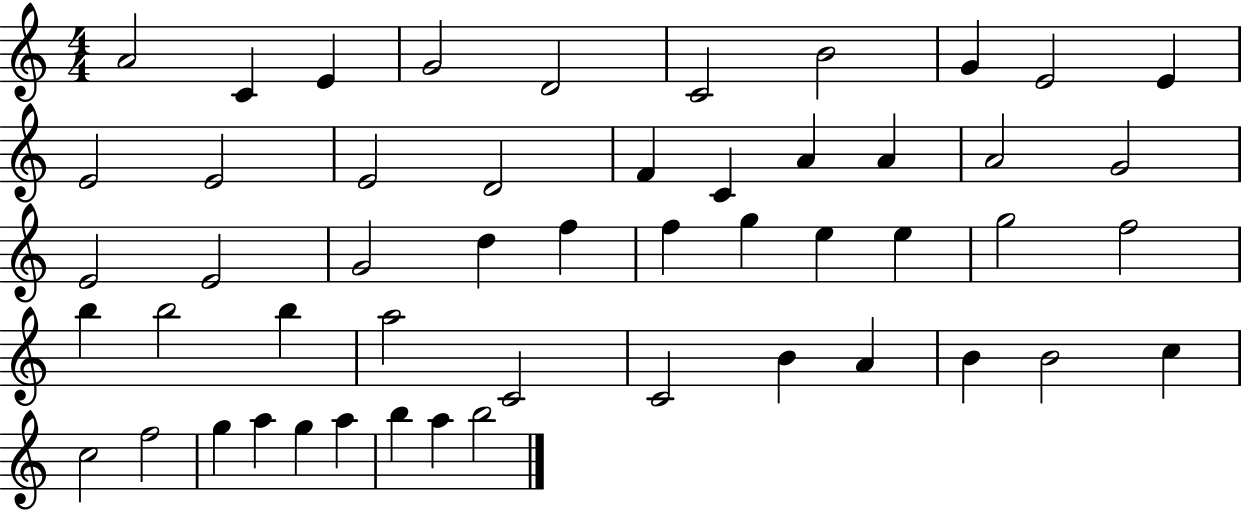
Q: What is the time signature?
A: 4/4